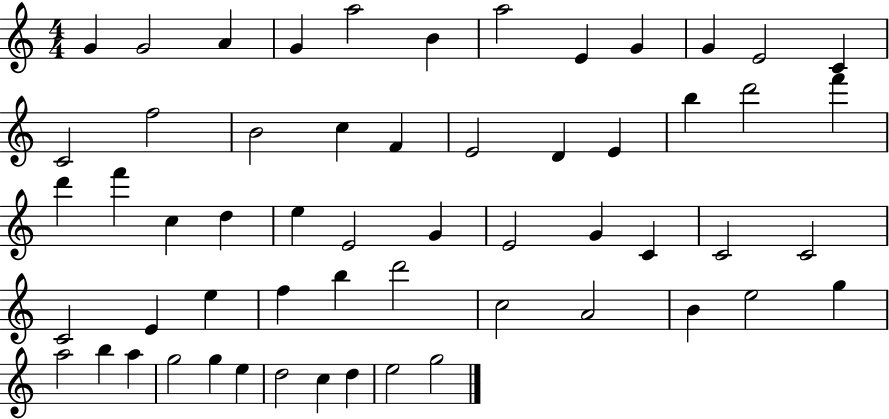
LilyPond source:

{
  \clef treble
  \numericTimeSignature
  \time 4/4
  \key c \major
  g'4 g'2 a'4 | g'4 a''2 b'4 | a''2 e'4 g'4 | g'4 e'2 c'4 | \break c'2 f''2 | b'2 c''4 f'4 | e'2 d'4 e'4 | b''4 d'''2 f'''4 | \break d'''4 f'''4 c''4 d''4 | e''4 e'2 g'4 | e'2 g'4 c'4 | c'2 c'2 | \break c'2 e'4 e''4 | f''4 b''4 d'''2 | c''2 a'2 | b'4 e''2 g''4 | \break a''2 b''4 a''4 | g''2 g''4 e''4 | d''2 c''4 d''4 | e''2 g''2 | \break \bar "|."
}